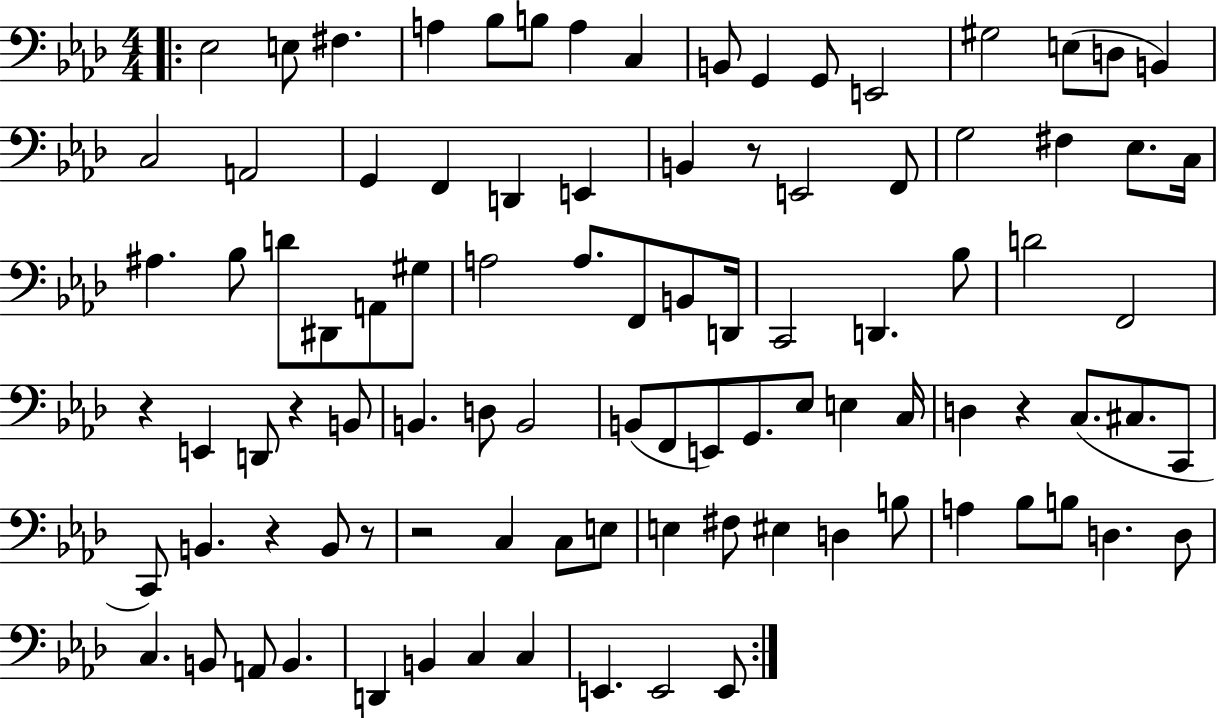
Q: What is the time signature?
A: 4/4